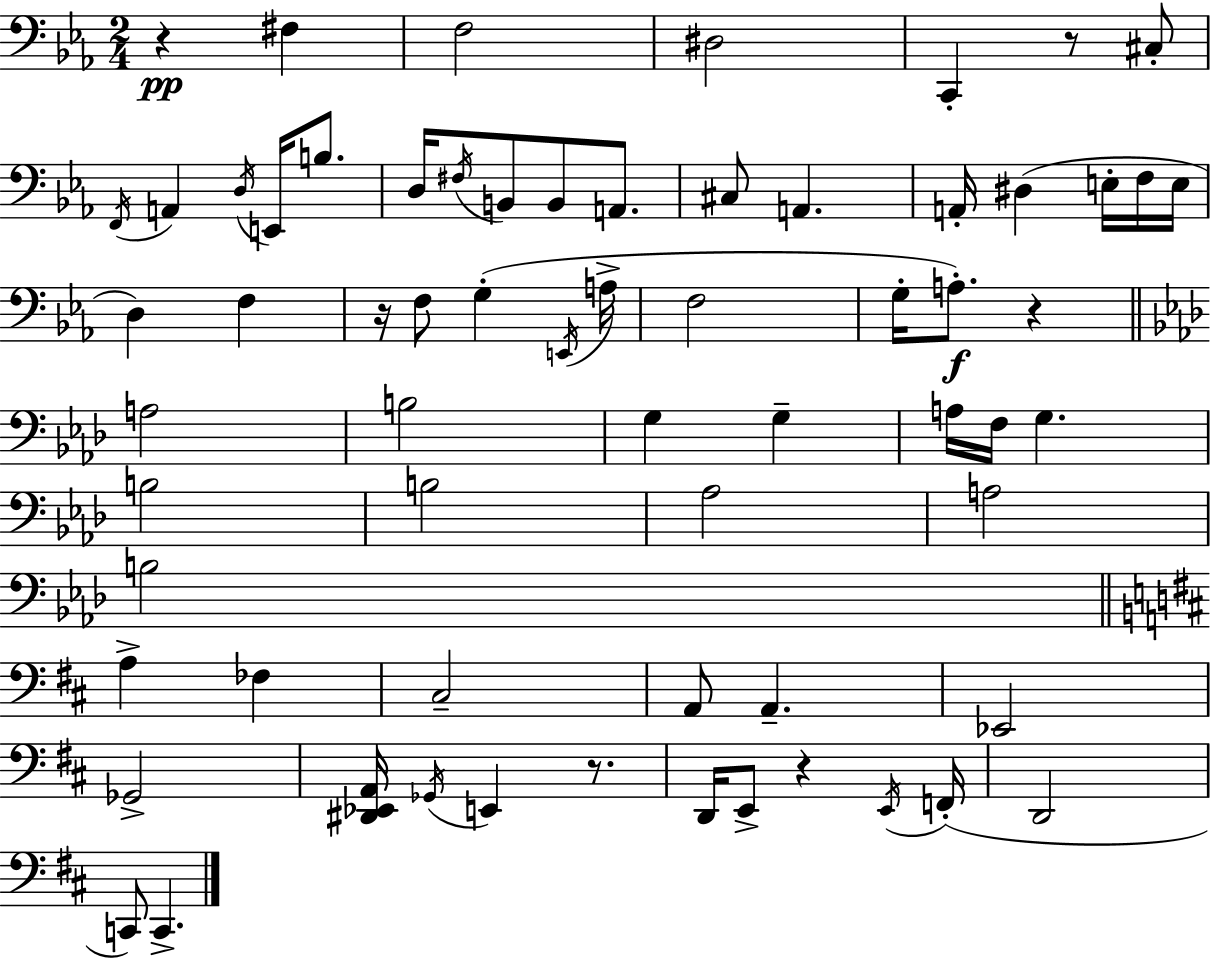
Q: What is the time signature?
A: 2/4